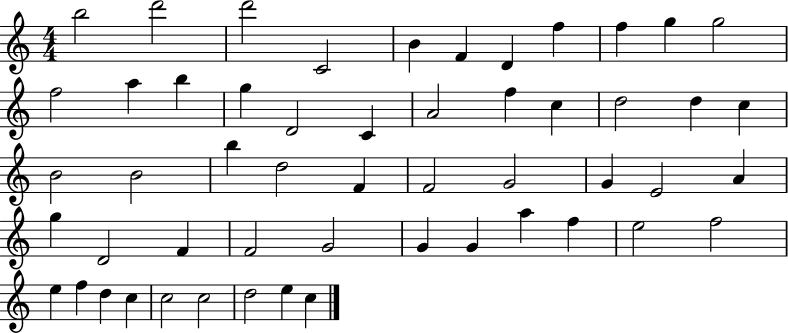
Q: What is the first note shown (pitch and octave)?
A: B5